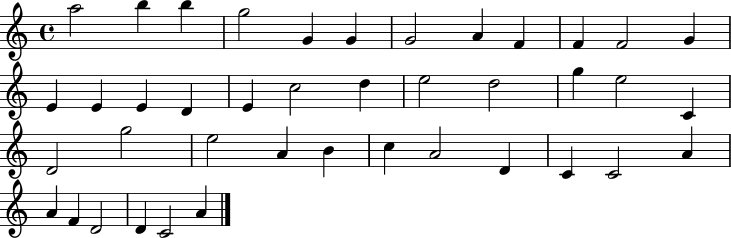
A5/h B5/q B5/q G5/h G4/q G4/q G4/h A4/q F4/q F4/q F4/h G4/q E4/q E4/q E4/q D4/q E4/q C5/h D5/q E5/h D5/h G5/q E5/h C4/q D4/h G5/h E5/h A4/q B4/q C5/q A4/h D4/q C4/q C4/h A4/q A4/q F4/q D4/h D4/q C4/h A4/q